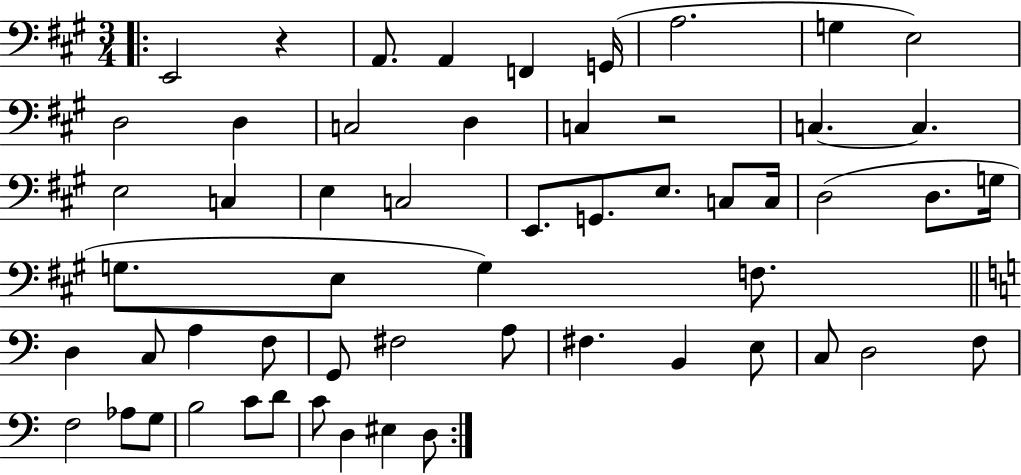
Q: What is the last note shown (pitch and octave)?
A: D3